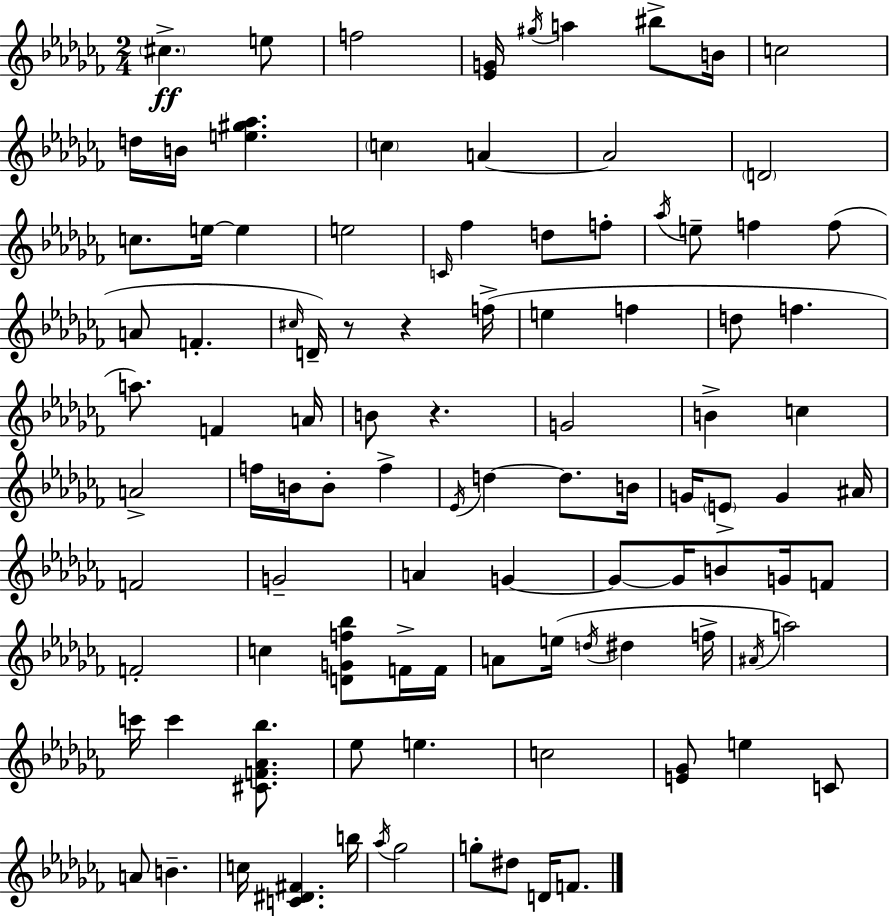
{
  \clef treble
  \numericTimeSignature
  \time 2/4
  \key aes \minor
  \parenthesize cis''4.->\ff e''8 | f''2 | <ees' g'>16 \acciaccatura { gis''16 } a''4 bis''8-> b'16 | c''2 | \break d''16 b'16 <e'' gis'' aes''>4. | \parenthesize c''4 a'4~ | a'2 | \parenthesize d'2 | \break c''8. e''16~ e''4 | e''2 | \grace { c'16 } fes''4 d''8 f''8-. | \acciaccatura { aes''16 } e''8-- f''4 f''8( | \break a'8 f'4.-. | \grace { cis''16 } d'16--) r8 r4 f''16->( | e''4 f''4 | d''8 f''4. | \break a''8.) f'4 a'16 | b'8 r4. | g'2 | b'4-> c''4 | \break a'2-> | f''16 b'16 b'8-. f''4-> | \acciaccatura { ees'16 } d''4~ d''8. b'16 | g'16 \parenthesize e'8-> g'4 ais'16 | \break f'2 | g'2-- | a'4 g'4~ | g'8~ g'16 b'8 g'16 f'8 | \break f'2-. | c''4 <d' g' f'' bes''>8 f'16-> f'16 | a'8 e''16( \acciaccatura { d''16 } dis''4 f''16-> | \acciaccatura { ais'16 } a''2) | \break c'''16 c'''4 <cis' f' aes' bes''>8. | ees''8 e''4. | c''2 | <e' ges'>8 e''4 c'8 | \break a'8 b'4.-- | c''16 <c' dis' fis'>4. b''16 | \acciaccatura { aes''16 } ges''2 | g''8-. dis''8 d'16 f'8. | \break \bar "|."
}